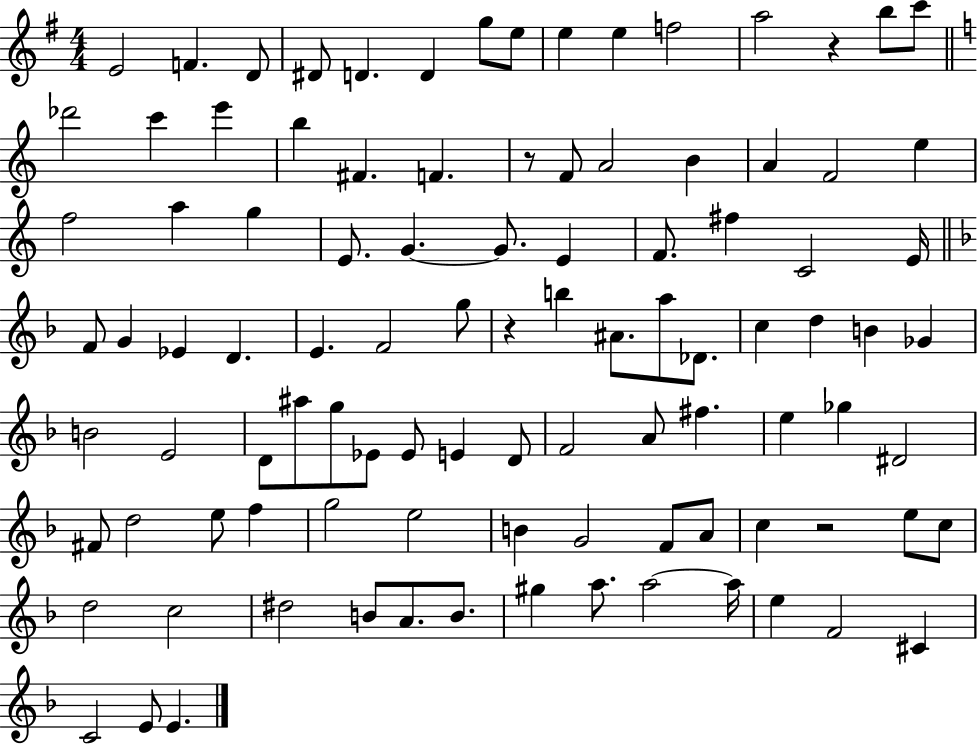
{
  \clef treble
  \numericTimeSignature
  \time 4/4
  \key g \major
  e'2 f'4. d'8 | dis'8 d'4. d'4 g''8 e''8 | e''4 e''4 f''2 | a''2 r4 b''8 c'''8 | \break \bar "||" \break \key c \major des'''2 c'''4 e'''4 | b''4 fis'4. f'4. | r8 f'8 a'2 b'4 | a'4 f'2 e''4 | \break f''2 a''4 g''4 | e'8. g'4.~ g'8. e'4 | f'8. fis''4 c'2 e'16 | \bar "||" \break \key f \major f'8 g'4 ees'4 d'4. | e'4. f'2 g''8 | r4 b''4 ais'8. a''8 des'8. | c''4 d''4 b'4 ges'4 | \break b'2 e'2 | d'8 ais''8 g''8 ees'8 ees'8 e'4 d'8 | f'2 a'8 fis''4. | e''4 ges''4 dis'2 | \break fis'8 d''2 e''8 f''4 | g''2 e''2 | b'4 g'2 f'8 a'8 | c''4 r2 e''8 c''8 | \break d''2 c''2 | dis''2 b'8 a'8. b'8. | gis''4 a''8. a''2~ a''16 | e''4 f'2 cis'4 | \break c'2 e'8 e'4. | \bar "|."
}